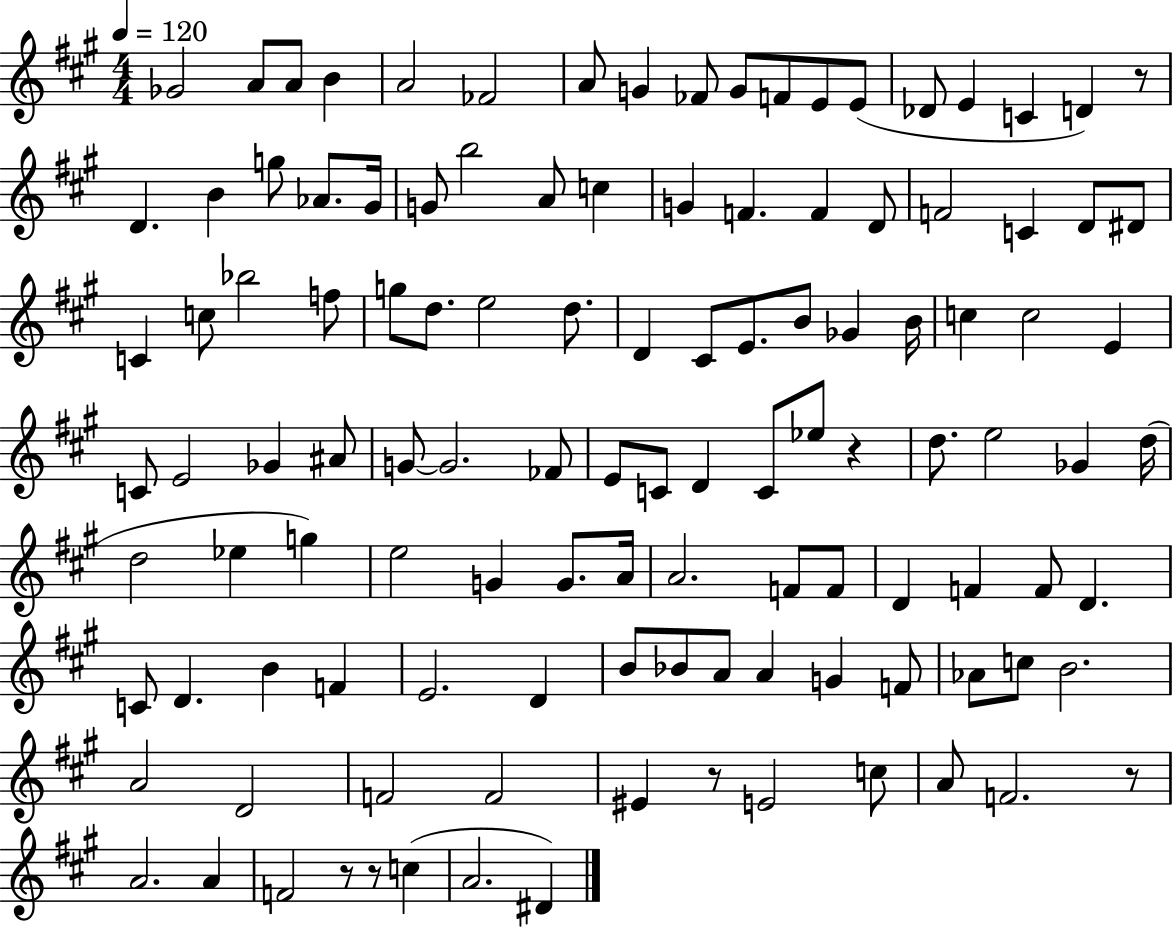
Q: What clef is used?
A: treble